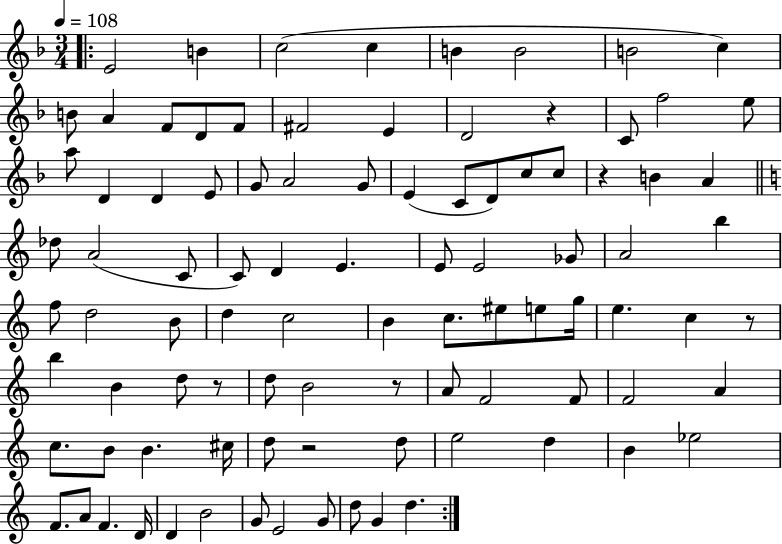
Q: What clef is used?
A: treble